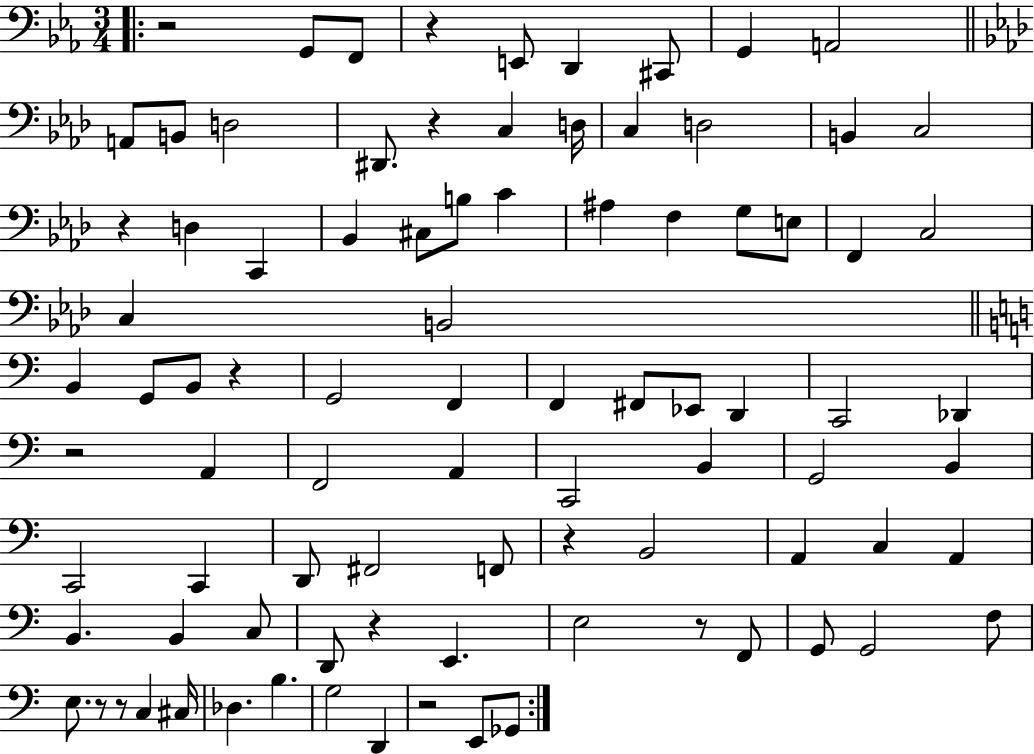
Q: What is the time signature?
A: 3/4